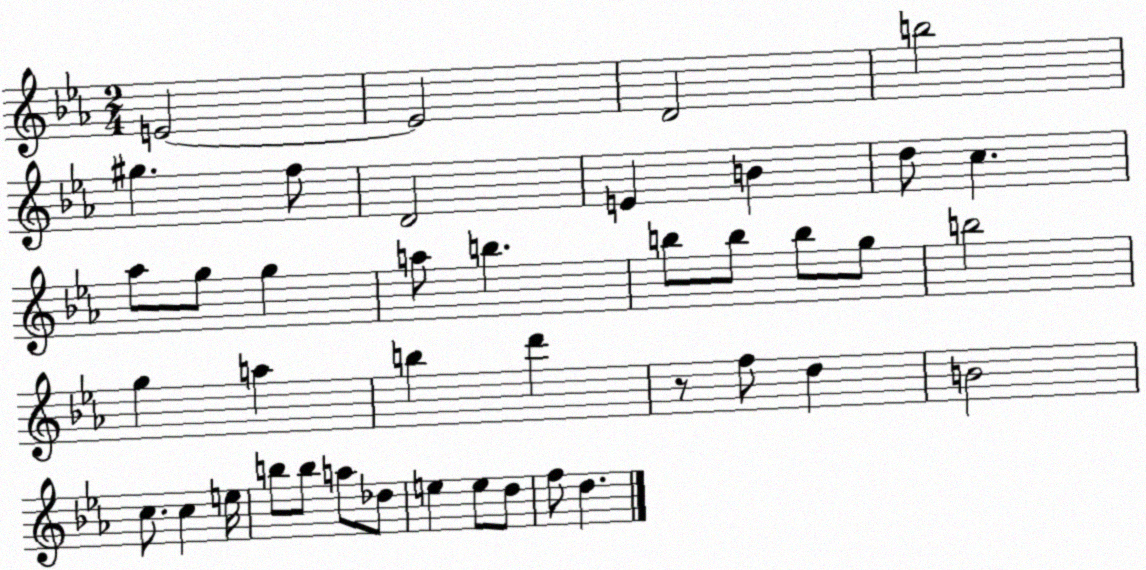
X:1
T:
M:2/4
L:1/8
K:Eb
=E4- | =E4 | D4 | =b4 |
^g3 f | D4 | =E2 =B2 | d c3 |
a g g2 | =a =b3 | =b =b =b g | =b4 |
g2 =a2 | =b2 d'2 | z f d2 | =B4 |
c3/2 c2 =e/2 | =b =b =a _d | =e2 =e d | f d3 |]